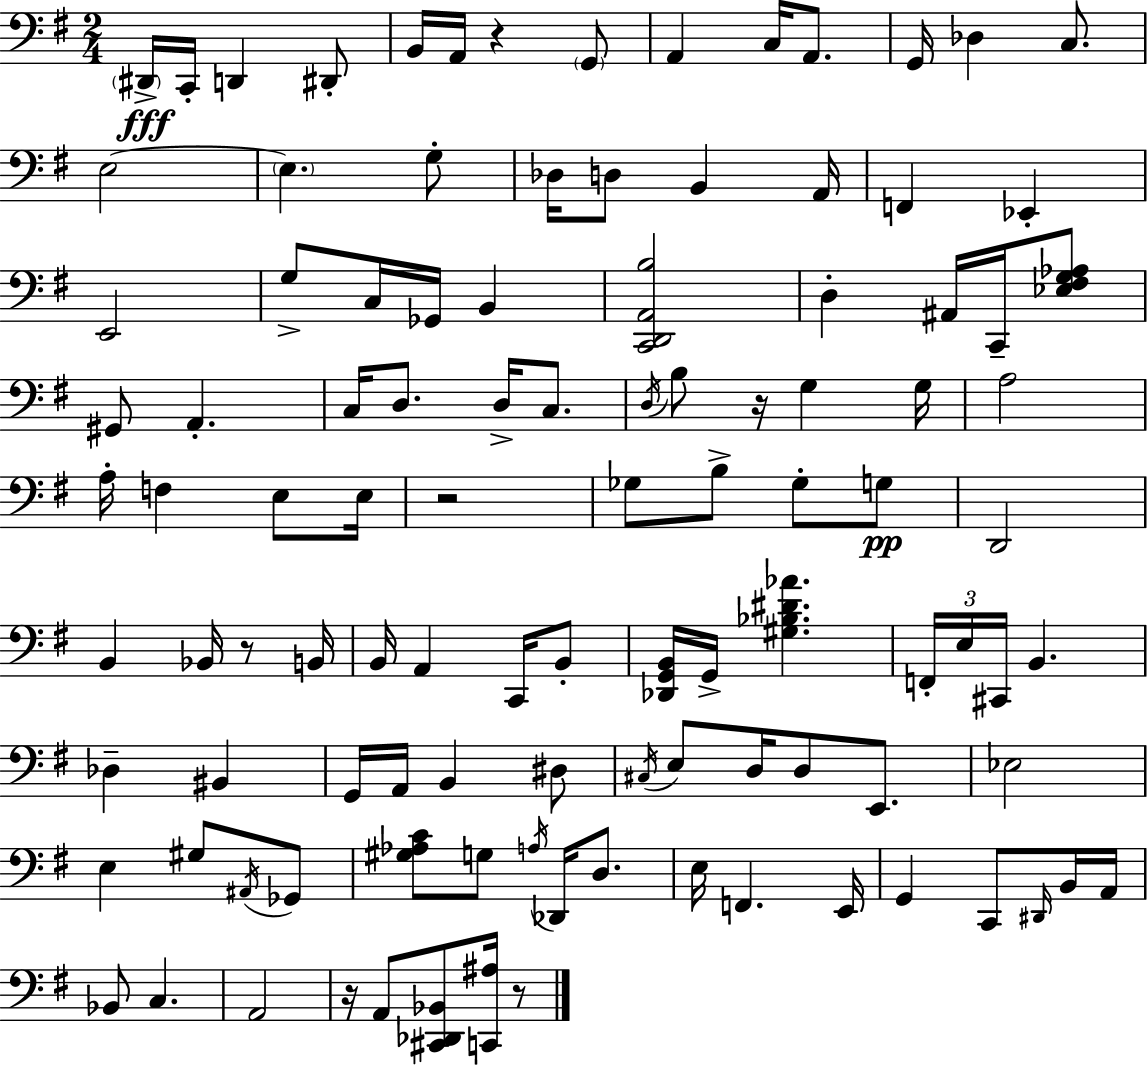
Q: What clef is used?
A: bass